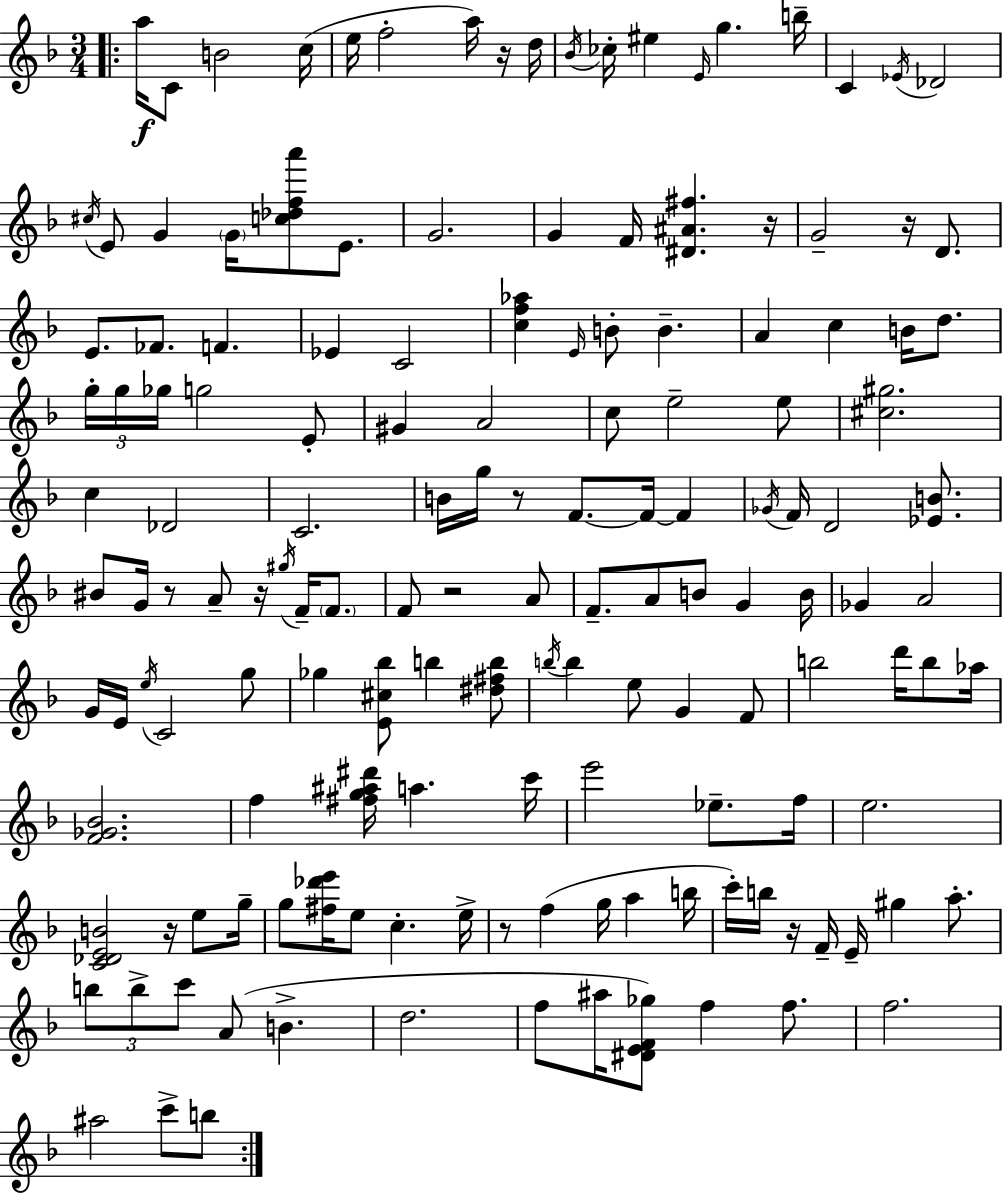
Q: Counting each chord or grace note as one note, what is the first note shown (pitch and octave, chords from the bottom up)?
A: A5